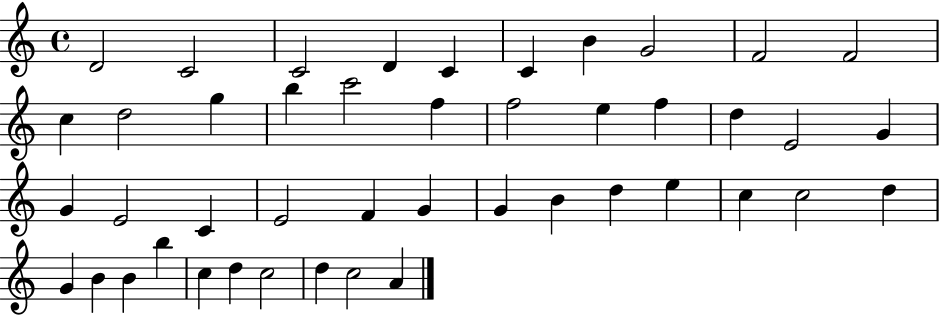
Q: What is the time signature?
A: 4/4